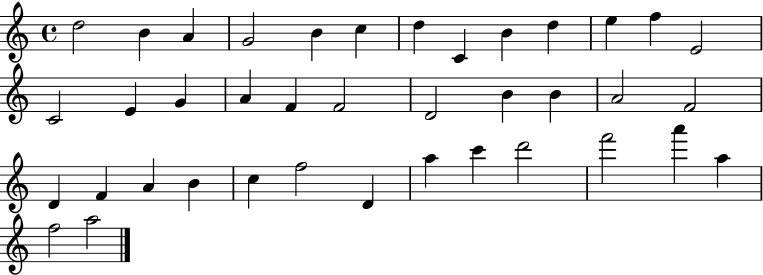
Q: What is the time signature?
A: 4/4